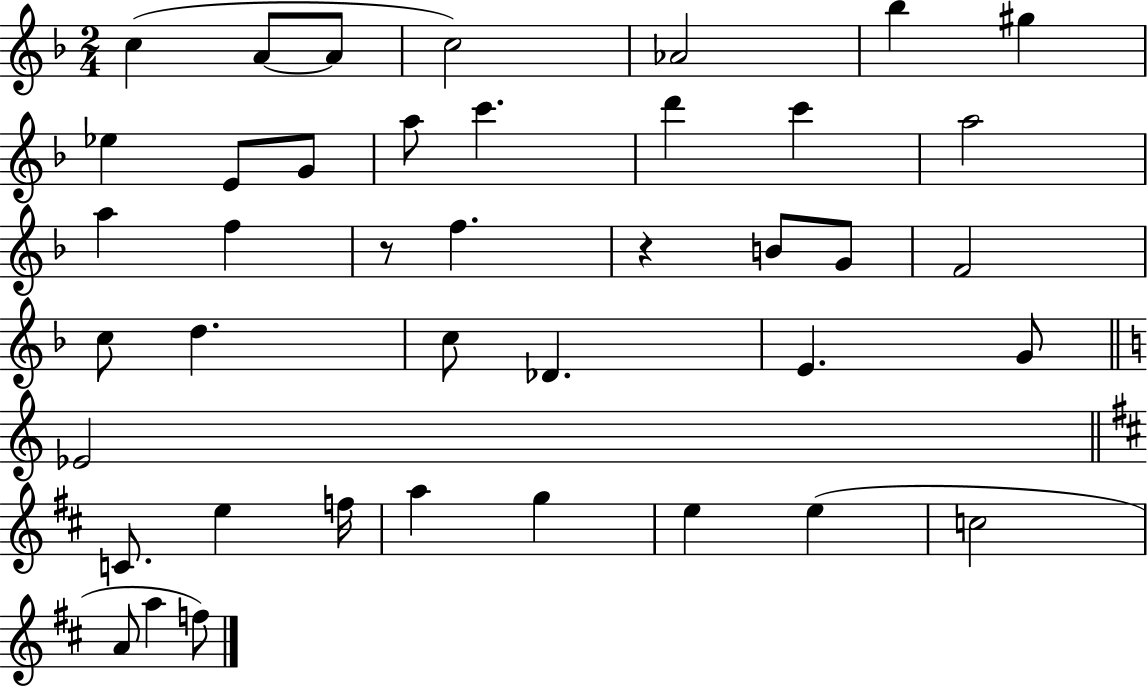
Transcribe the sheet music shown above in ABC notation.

X:1
T:
M:2/4
L:1/8
K:F
(c2 A- A | c4) | _A4 | b2 ^g2 |
_e2 =E G | a c'3 | d'2 c'2 | a4 |
a2 f2 | z f3 | z2 =B G | F4 |
c d3 | c _D3 | E3 G ||
K:C
_E4 ||
K:Bm
=C3/2 e2 =f/2 | a2 g2 | e2 (e2 | =c4 |
A a2 =f) |]